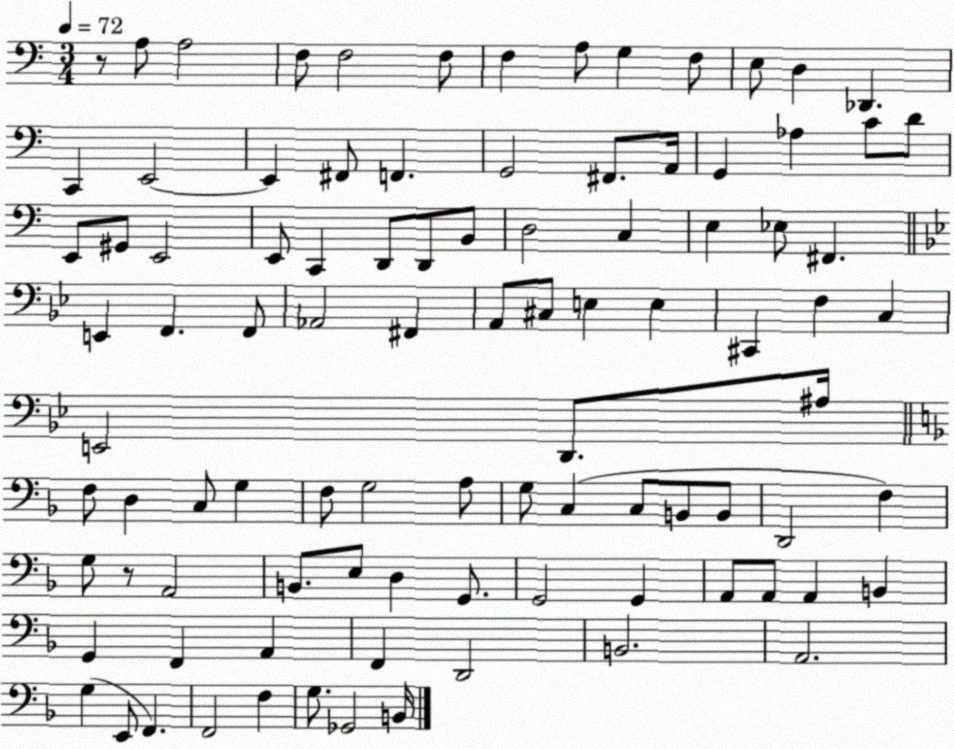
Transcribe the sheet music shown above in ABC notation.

X:1
T:
M:3/4
L:1/8
Q:1/4=72
K:C clef=bass
z A, A,4 | F, F,4 F, | F,2 A, G,2 F, | E, D,2 _D,,3 |
C,,2 E,,4- | E,,2 ^F,, =F,,3 | G,,4 ^F,,3/2 A,,/2 | G,,2 _A,2 C D |
E,, ^G,, E,,4 | E,, C,,2 D,, D,, B,, | D,4 C,2 | E,2 _E, ^F,,3 ||
K:Gm clef=bass
=E,,2 F,,3 F,, | _A,,4 ^F,,2 | A,, ^C, =E,2 =E,2 | ^C,,2 F,2 =C,2 |
=E,,4 D,,3/2 ^A,/2 ||
K:Dm clef=bass
F, D,2 C, G,2 | F, G,4 A, | G, (C,2 C, =B,, =B,, | D,,4 F,2) |
G, z A,,4 | =B,,3/2 E, D,2 G,,3/2 | G,,4 G,,2 | A,, A,, A,,2 =B,,2 |
G,,2 F,,2 A,,2 | F,,2 D,,4 | =B,,6 | A,,6 |
(G,2 E,, F,,3) | F,,4 F,2 | G,3/2 _G,,4 =B,,/2 |]